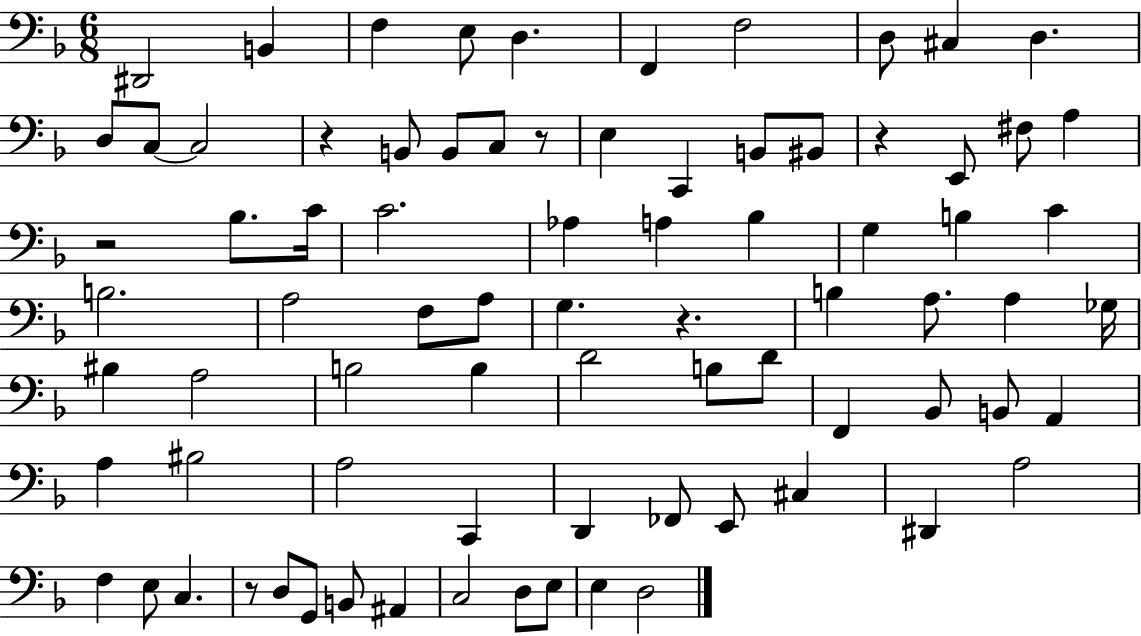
X:1
T:
M:6/8
L:1/8
K:F clef=bass
^D,,4 =B,,2 | F,2 E, D,3 | F,,2 F,4 | D, ^C,2 D,3 |
D, C,- C,4 | z2 =B,, =B,, C, z | E,2 C,,2 =B,, ^B,, | z2 E,, ^F, A,2 |
z4 B,3/2 C/2 | C6 | _A,2 =A,2 B,2 | G,2 =B,2 C2 |
=B,6 | A,4 F, A, | G,3 z3 | =B,2 A,3/2 A,2 _G,/2 |
^B,2 A,4 | =B,4 =B,2 | D4 =B, D | F,,2 B,, =B,, A,,2 |
A,2 ^B,4 | A,4 C,,2 | D,,2 _F,, E,, ^C,2 | ^D,,2 A,4 |
F,2 E, C,3 | z D, G,, =B,, ^A,,2 | C,4 D, E, | E,2 D,4 |]